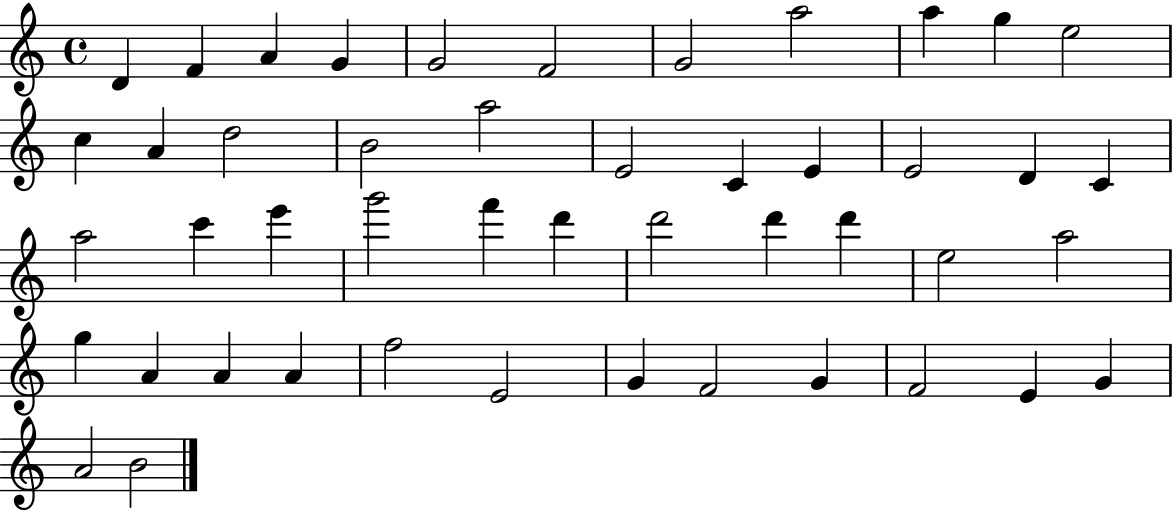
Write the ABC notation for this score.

X:1
T:
M:C
L:1/8
K:C
D2 F2 A2 G2 | G4 F4 | G4 a4 | a2 g2 e4 |
c2 A2 d4 | B4 a4 | E4 C2 E2 | E4 D2 C2 |
a4 c'2 e'2 | g'4 f'2 d'2 | d'4 d'2 d'2 | e4 a4 |
g2 A2 A2 A2 | f4 E4 | G2 F4 G2 | F4 E2 G2 |
A4 B4 |]